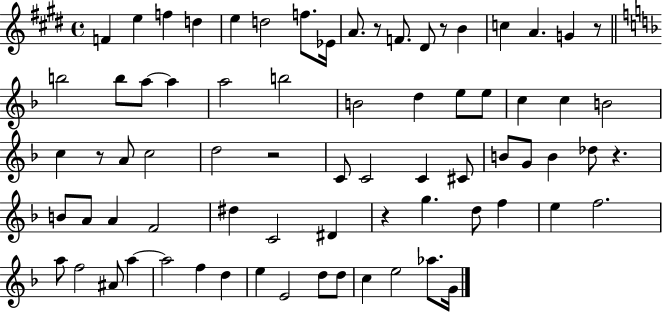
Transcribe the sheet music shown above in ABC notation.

X:1
T:
M:C
L:1/8
K:E
=F2 e2 =f2 =d2 | e2 =d4 =f3/2 _E/2 | A3/2 z =F3/2 D z B2 | =c2 A3 =G2 z ||
K:Dm
=b4 =b a- a2 | a4 =b4 | =B4 d2 e e | c2 c2 =B4 |
c2 z A c4 | d4 z4 | C C4 C2 ^C | =B G =B2 _d z3 |
=B A A2 F4 | ^d2 C4 ^D2 | z2 g3 d f2 | e2 f6 |
a f4 ^A =a2- | a4 f2 d2 | e2 E4 d d | c2 e4 _a3/2 G/2 |]